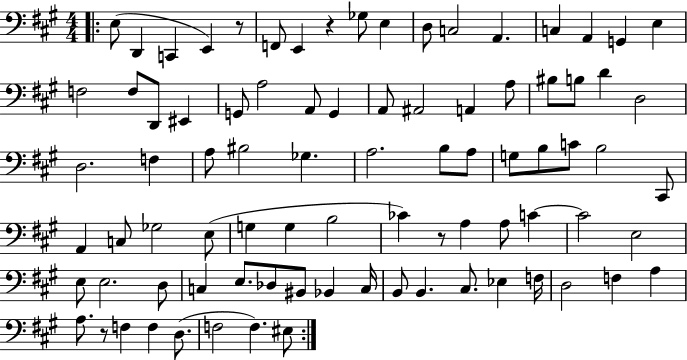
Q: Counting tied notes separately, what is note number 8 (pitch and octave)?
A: E3